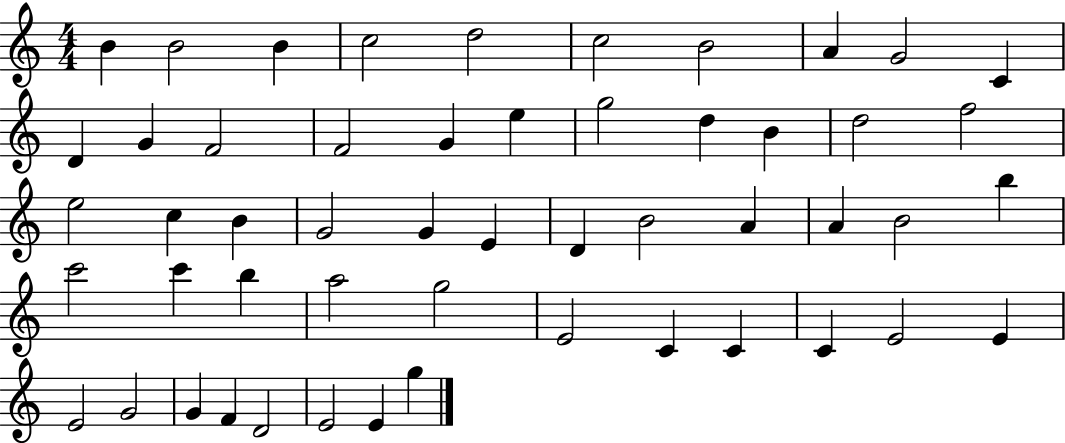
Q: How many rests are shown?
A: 0